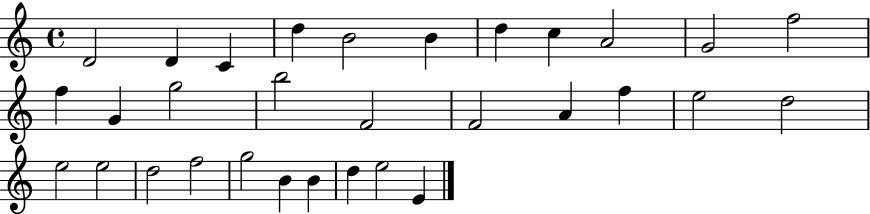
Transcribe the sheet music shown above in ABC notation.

X:1
T:
M:C
L:1/8
K:C
D4 D2 C2 | d2 B4 B2 | d2 c2 A4 | G4 f4 |
f2 G2 g4 | b4 F4 | F4 A2 f2 | e4 d4 |
e4 e4 | d4 f4 | g4 B2 B2 | d2 e4 E2 |]